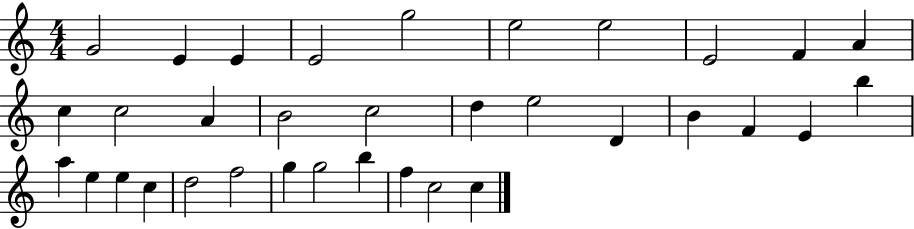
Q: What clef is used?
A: treble